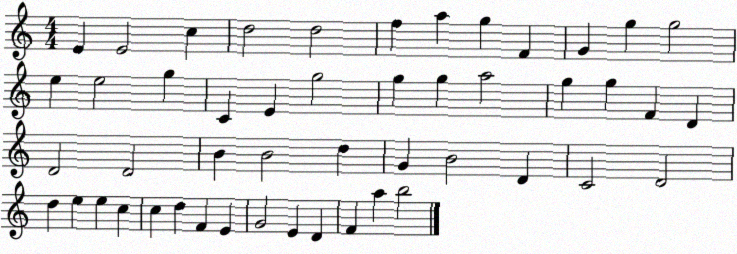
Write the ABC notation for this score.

X:1
T:
M:4/4
L:1/8
K:C
E2 E4 c2 | d4 d4 | f2 a2 g2 F2 | G2 g2 g4 |
e2 e4 g2 | C2 E2 g4 | g2 g2 a4 | g2 g2 F2 D2 |
D4 D4 | B2 B4 d2 | G2 B4 D2 | C4 D4 |
d2 e2 e2 c2 | c2 d2 F2 E2 | G4 E2 D2 | F2 a2 b4 |]